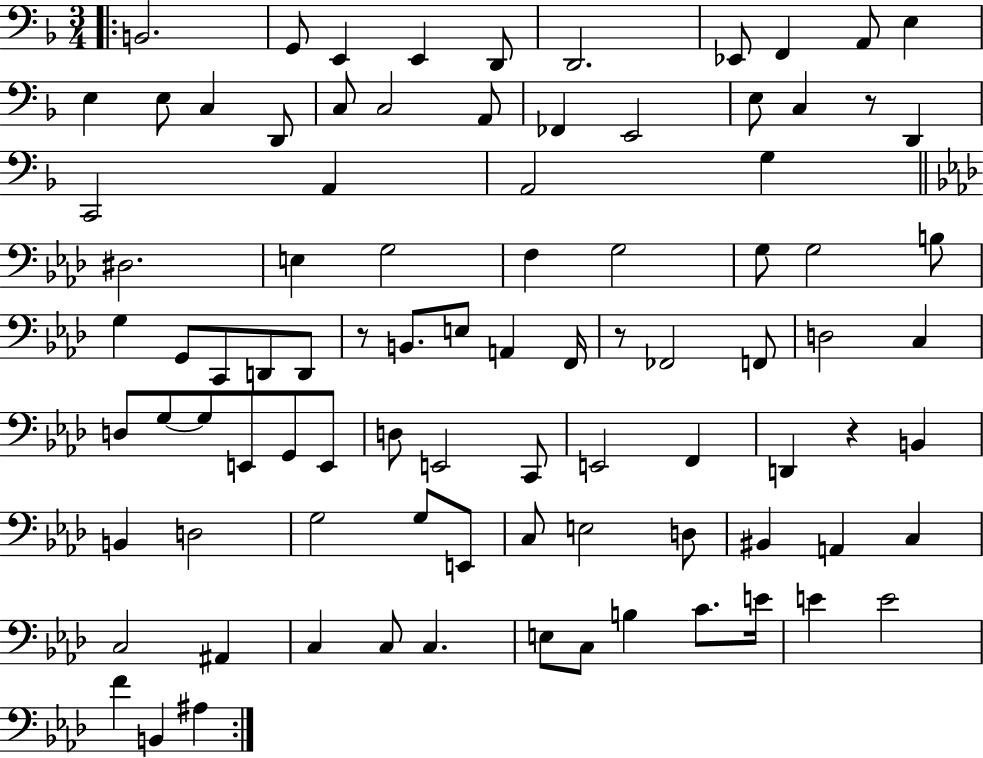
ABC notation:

X:1
T:
M:3/4
L:1/8
K:F clef=bass
|: =B,,6 | G,, E,,2 E,,2 D,, | D,,6 | _E,, F,,2 A,, =E,2 |
E,2 E, C,2 D,, | C, C,4 A,, | _F,,2 E,,4 | E, C,2 z D,,2 |
C,,4 A,,2 | A,,4 G,2 ||
K:Ab clef=bass
^D,6 | =E,2 G,4 | F,2 G,4 | G, G,4 =B, |
G,2 G,, C,, =D,, =D,, | z =B,,3/2 =E, =A,,2 F,,/2 | z _F,,4 =F,, | =D,4 C,2 |
=D, G,- G, =E,, G,, =E,, | =D, =E,,4 C,, | =E,,4 F,,2 | =D,,2 z2 =B,,2 |
=B,,2 =D,4 | G,4 G, =E,, | C, =E,4 =D, | ^B,,2 =A,,2 C,2 |
C,4 ^A,,2 | C,2 C, C,3 | =E, C, =B,2 C3/2 =E/2 | =E2 =E4 |
F2 =B,,2 ^A,2 :|